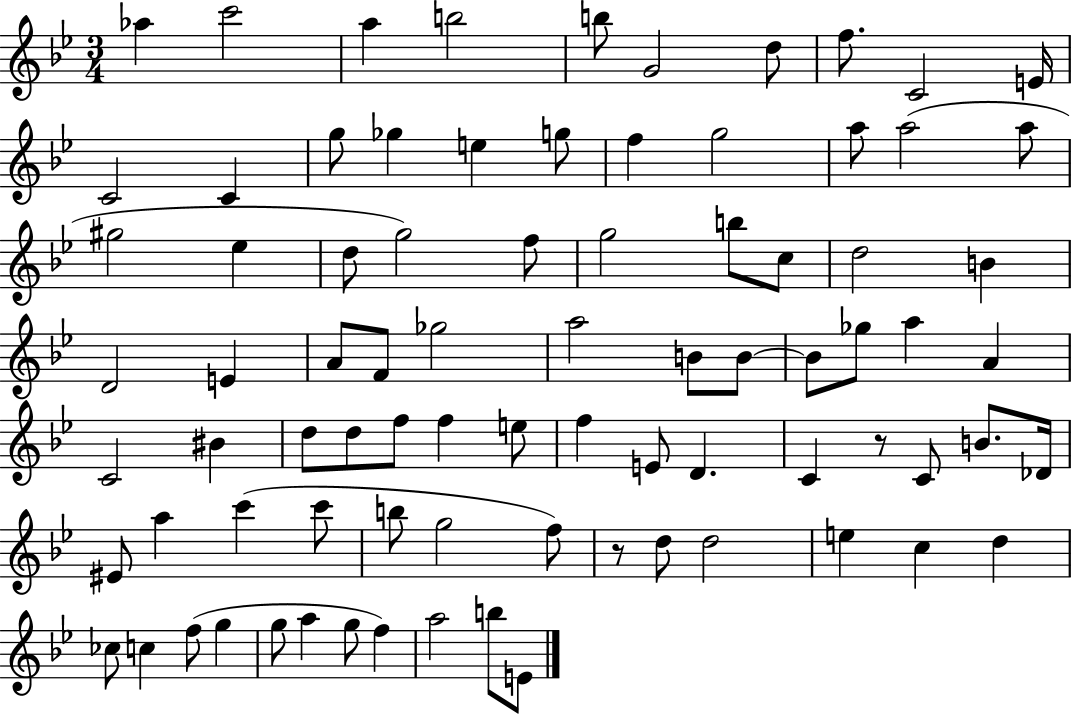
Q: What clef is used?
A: treble